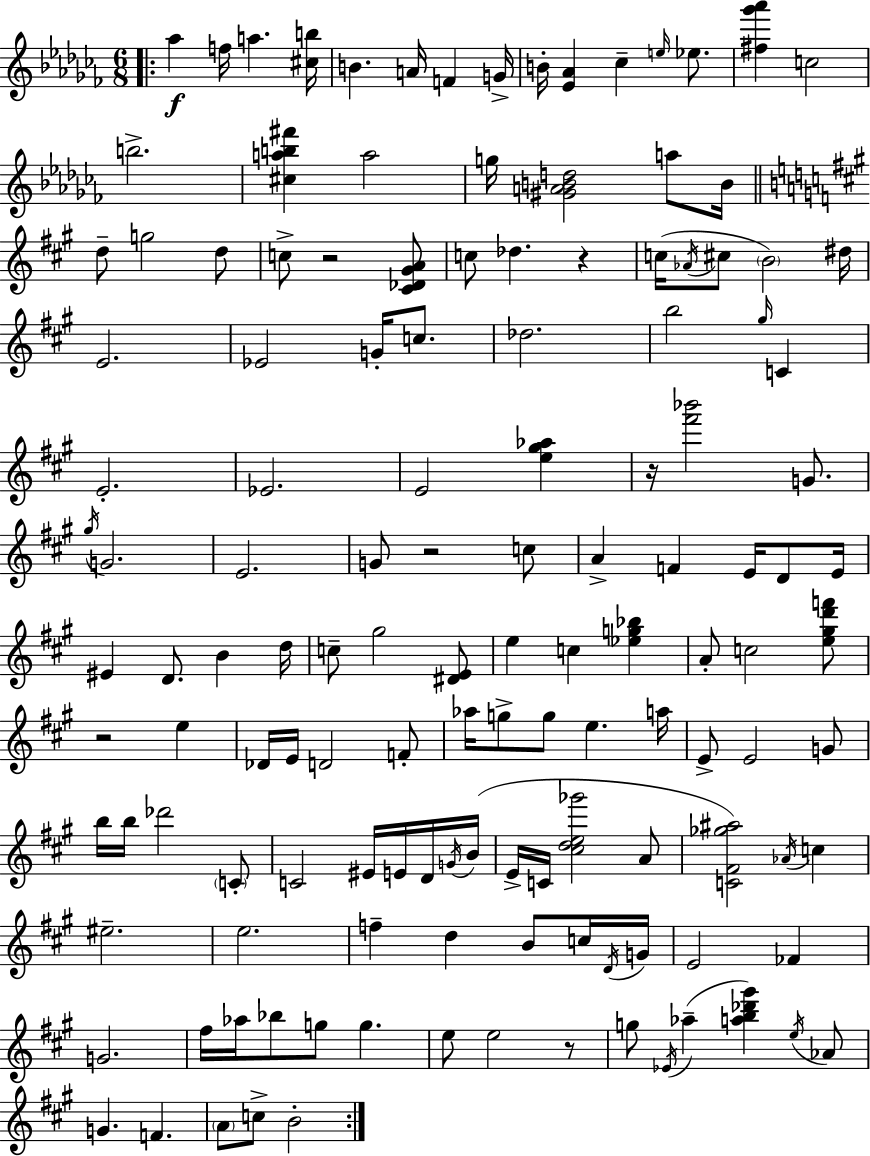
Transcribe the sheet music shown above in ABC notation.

X:1
T:
M:6/8
L:1/8
K:Abm
|: !f!a2 =f/2 =a3 [^c=b]/2 | =B3 =A/2 =F2 !accent!=G/2 | .=B/2 [EA]2 !tenuto!c2 {=e/2} _e3/2 | [^fg'a']2 =c4 |
!accent!=b6 | [^c=a=b^f']2 =a4 | =g/2 [^G=A=B=d]4 =a =B/2 ||
K:A
!tenuto!d =g4 d | !accent!=c z4 [^C_DGA] | =c _d3 z2 | (=c/2 {/_A/2} ^c B4) ^d/2 |
E6 | _E4 .=G/2 =c3/2 | _d6 | b4 {g/2} =C2 |
.E6 | _E6 | E4 [eg_a]2 | z/2 [f'_b']4 =G3/2 |
{/g/2} =G6 | E6 | =G z4 =c | !accent!A2 =F2 E/2 D E/2 |
^E2 D3/2 B2 d/2 | !tenuto!=c g4 [^DE] | e2 =c2 [_e=g_b]2 | .A =c4 [egd'=f'] |
z4 e2 | _D/2 E/2 =D4 .=F | _a/2 !accent!=g =g e3 =a/2 | !accent!E E4 =G |
b/2 b/2 _d'4 .=C | =C4 ^E/2 =E/2 D/2 {/=G/2} (B/2 | !accent!E/2 =C/2 [^cde_g']4 A | [=CF_g^a]4) {/_A/2} =c2 |
!tenuto!^e6 | e6 | !tenuto!=f2 d2 B =c/2 {/D/2} =G/2 | E4 _F2 |
=G6 | f/2 _a/2 _b =g =g3 | e e4 z | =g {/_E/2} (!tenuto!_a2 [=ab_d'^g']2) {/=e/2} _A |
=G3 =F3 | A !accent!=c .B4 :|